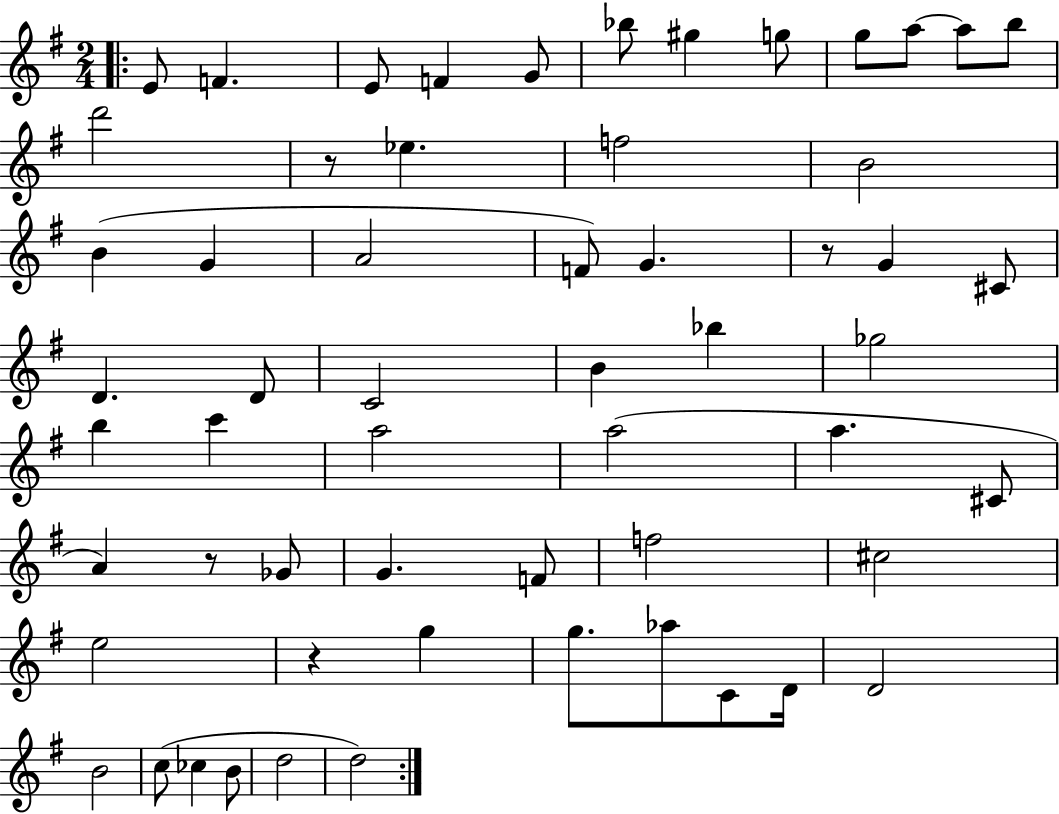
{
  \clef treble
  \numericTimeSignature
  \time 2/4
  \key g \major
  \repeat volta 2 { \bar ".|:" e'8 f'4. | e'8 f'4 g'8 | bes''8 gis''4 g''8 | g''8 a''8~ a''8 b''8 | \break d'''2 | r8 ees''4. | f''2 | b'2 | \break b'4( g'4 | a'2 | f'8) g'4. | r8 g'4 cis'8 | \break d'4. d'8 | c'2 | b'4 bes''4 | ges''2 | \break b''4 c'''4 | a''2 | a''2( | a''4. cis'8 | \break a'4) r8 ges'8 | g'4. f'8 | f''2 | cis''2 | \break e''2 | r4 g''4 | g''8. aes''8 c'8 d'16 | d'2 | \break b'2 | c''8( ces''4 b'8 | d''2 | d''2) | \break }
}